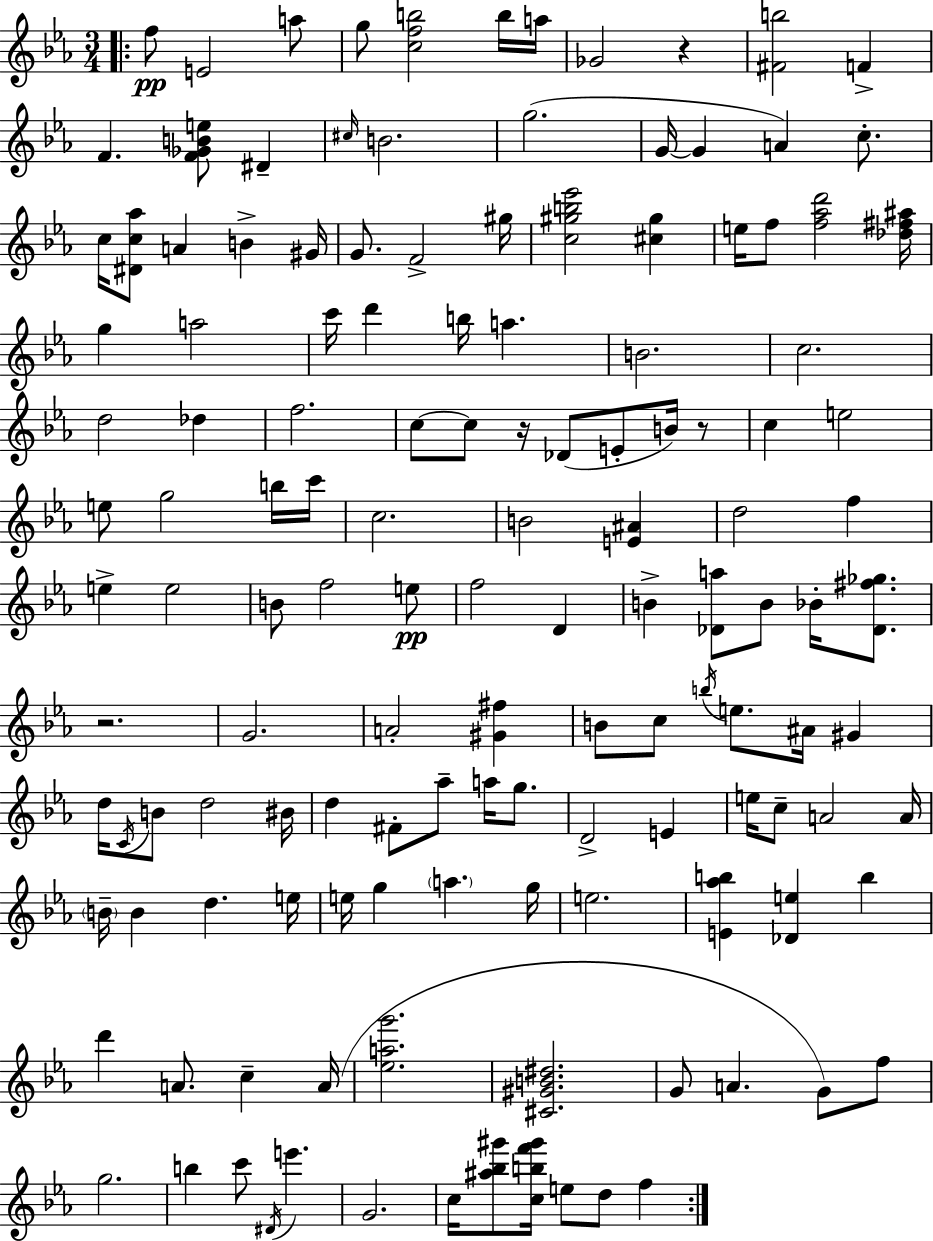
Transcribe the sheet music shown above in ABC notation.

X:1
T:
M:3/4
L:1/8
K:Cm
|: !pp!f =E4 =a | g [cf=b]4 =b/2 =a/2 | _G4 z2 | [^F=b]4 !accent!=F2 |
F3 [F_G=B=e] !tenuto!^D2 | {^c/2} =B6 | (g6 | G/2- G2 =A2) .c3/2 |
c/2 [^Dca] =A2 !accent!=B2 ^G/2 | G3/2 !accent!F4 ^g/2 | [c^g=be']4 [^c^g]2 | =e/2 f [fad']4 [_d^f^a]/2 |
g2 =a4 | c'/2 d'2 =b/2 =a3 | =B6 | c6 |
d4 _d2 | f6 | c- c z/2 (_D .=E =B/2) z | c2 =e4 |
=e g4 =b/2 c'/2 | c6 | =B4 [=E^A]2 | d4 f2 |
!accent!=e2 =e4 | =B f4 !pp!=e | f4 D2 | !accent!=B2 [_D=a] =B ._B/2 [_D^f_g]3/2 |
z6 | G6 | .=A4 [^G^f]2 | =B c {/=b/2} =e3/2 ^A/2 ^G2 |
d/2 {/C/2} =B d4 ^B/2 | d2 .^F !tenuto!a =a/2 g3/2 | !accent!D4 =E2 | =e/2 !tenuto!c =A4 =A/2 |
!tenuto!=B/2 =B2 d3 =e/2 | =e/2 g2 =a3 g/2 | =e6 | [=Ea=b]2 [_D=e]2 =b2 |
d'2 =A3/2 !tenuto!c2 (=A/2 | [e=ag']6 | [^C^G=B^d]6 | G =A3 G) f |
g6 | =b2 c' {/^D/2} =e'3 | G6 | c/2 [^ab^g'] [c=bf'^g']/2 =e d f2 :|